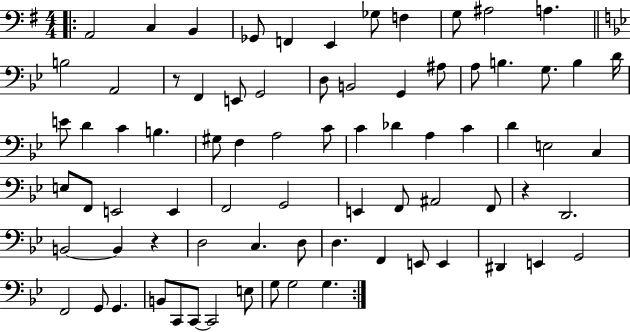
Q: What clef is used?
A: bass